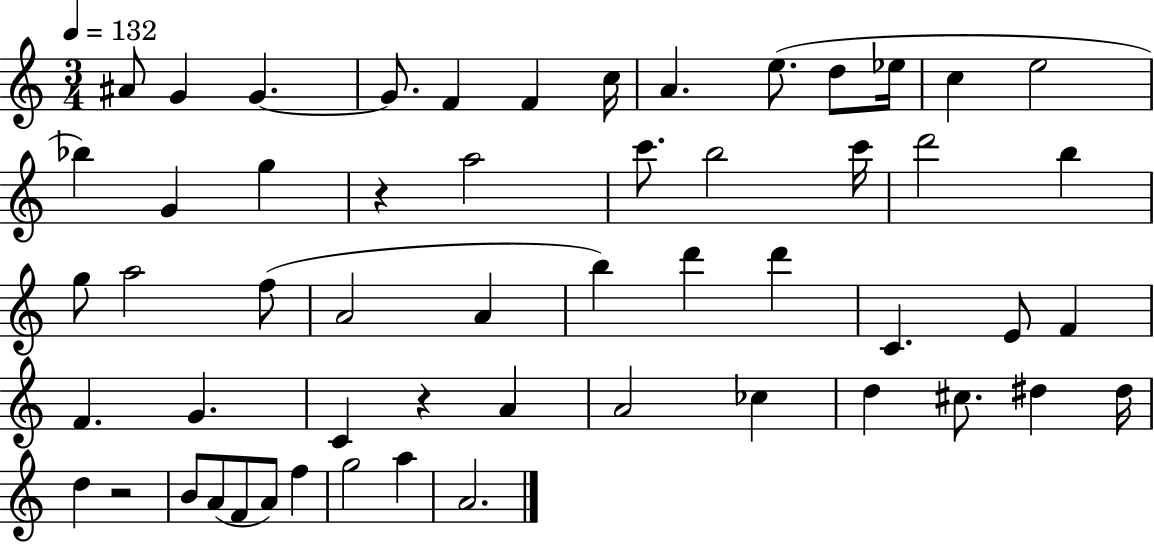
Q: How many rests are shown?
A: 3